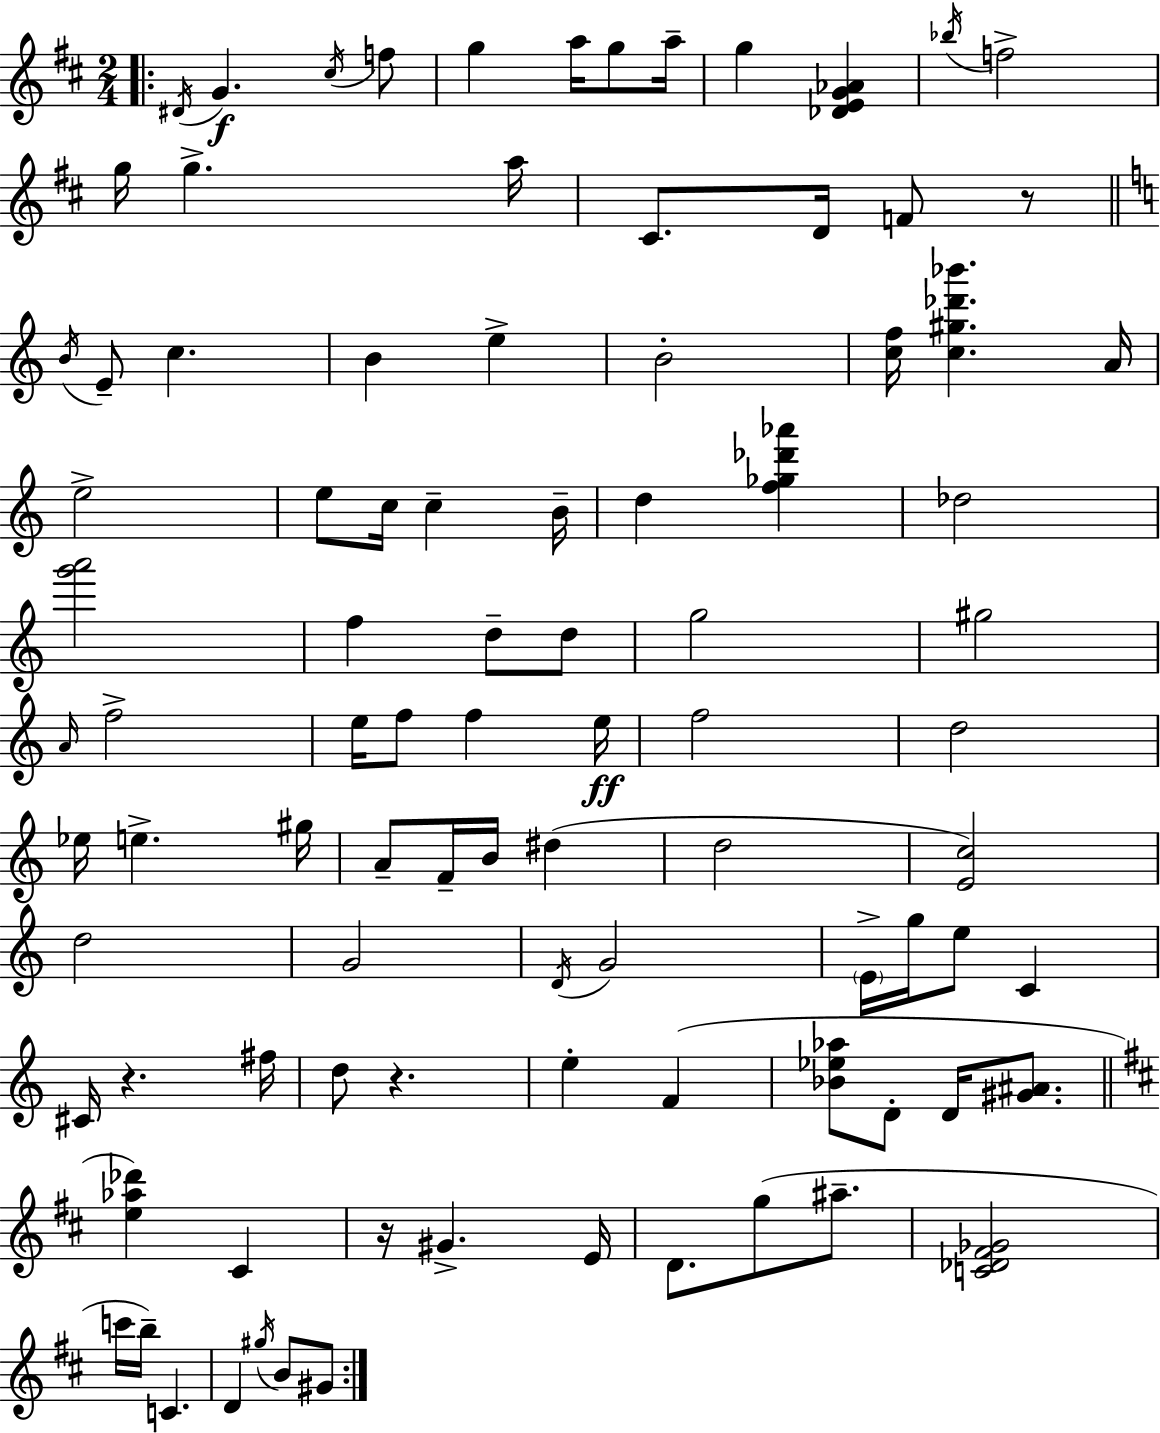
{
  \clef treble
  \numericTimeSignature
  \time 2/4
  \key d \major
  \repeat volta 2 { \bar ".|:" \acciaccatura { dis'16 }\f g'4. \acciaccatura { cis''16 } f''8 | g''4 a''16 g''8 a''16-- | g''4 <des' e' g' aes'>4 | \acciaccatura { bes''16 } f''2-> | \break g''16 g''4.-> a''16 | cis'8. d'16 f'8 r8 | \bar "||" \break \key a \minor \acciaccatura { b'16 } e'8-- c''4. | b'4 e''4-> | b'2-. | <c'' f''>16 <c'' gis'' des''' bes'''>4. a'16 | \break e''2-> | e''8 c''16 c''4-- b'16-- | d''4 <f'' ges'' des''' aes'''>4 | des''2 | \break <g''' a'''>2 | f''4 d''8-- d''8 | g''2 | gis''2 | \break \grace { a'16 } f''2-> | e''16 f''8 f''4 e''16\ff | f''2 | d''2 | \break ees''16 e''4.-> gis''16 | a'8-- f'16-- b'16 dis''4( | d''2 | <e' c''>2) | \break d''2 | g'2 | \acciaccatura { d'16 } g'2 | \parenthesize e'16-> g''16 e''8 c'4 | \break cis'16 r4. fis''16 | d''8 r4. | e''4-. f'4( | <bes' ees'' aes''>8 d'8-. d'16 <gis' ais'>8. | \break \bar "||" \break \key d \major <e'' aes'' des'''>4) cis'4 | r16 gis'4.-> e'16 | d'8. g''8( ais''8.-- | <c' des' fis' ges'>2 | \break c'''16 b''16--) c'4. | d'4 \acciaccatura { gis''16 } b'8 gis'8 | }
}